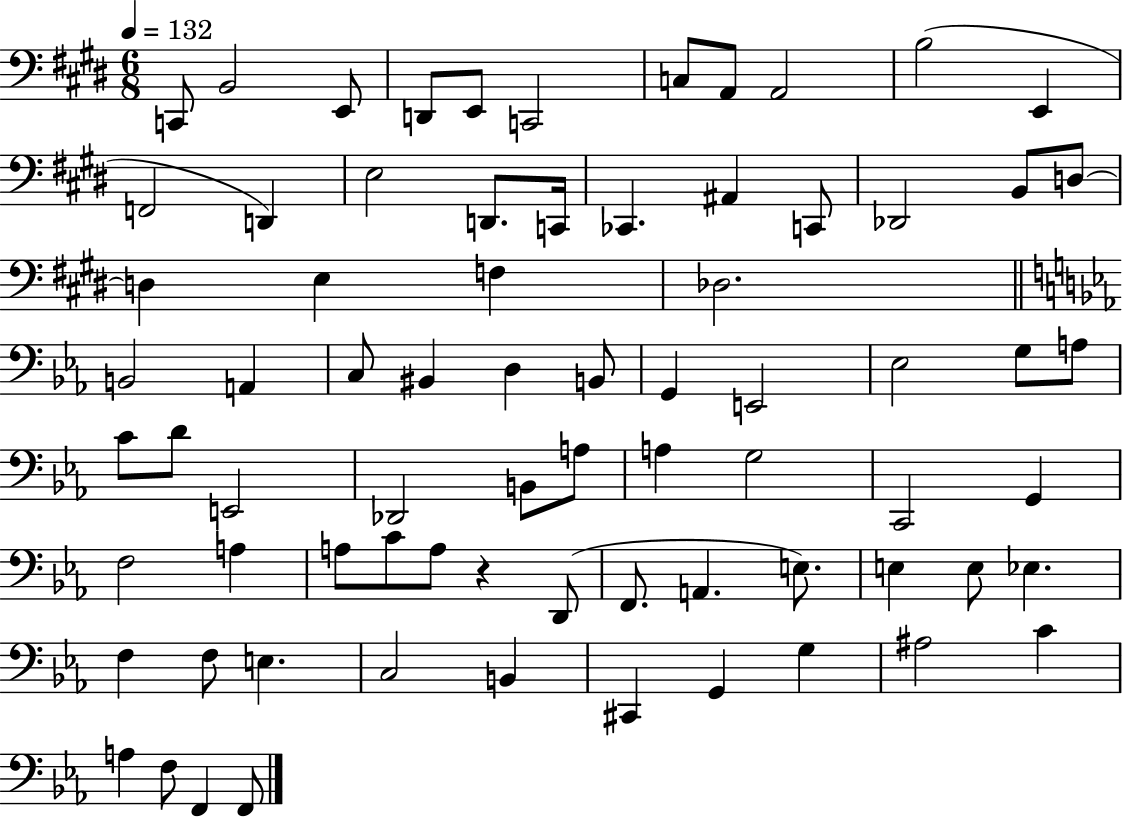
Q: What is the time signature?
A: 6/8